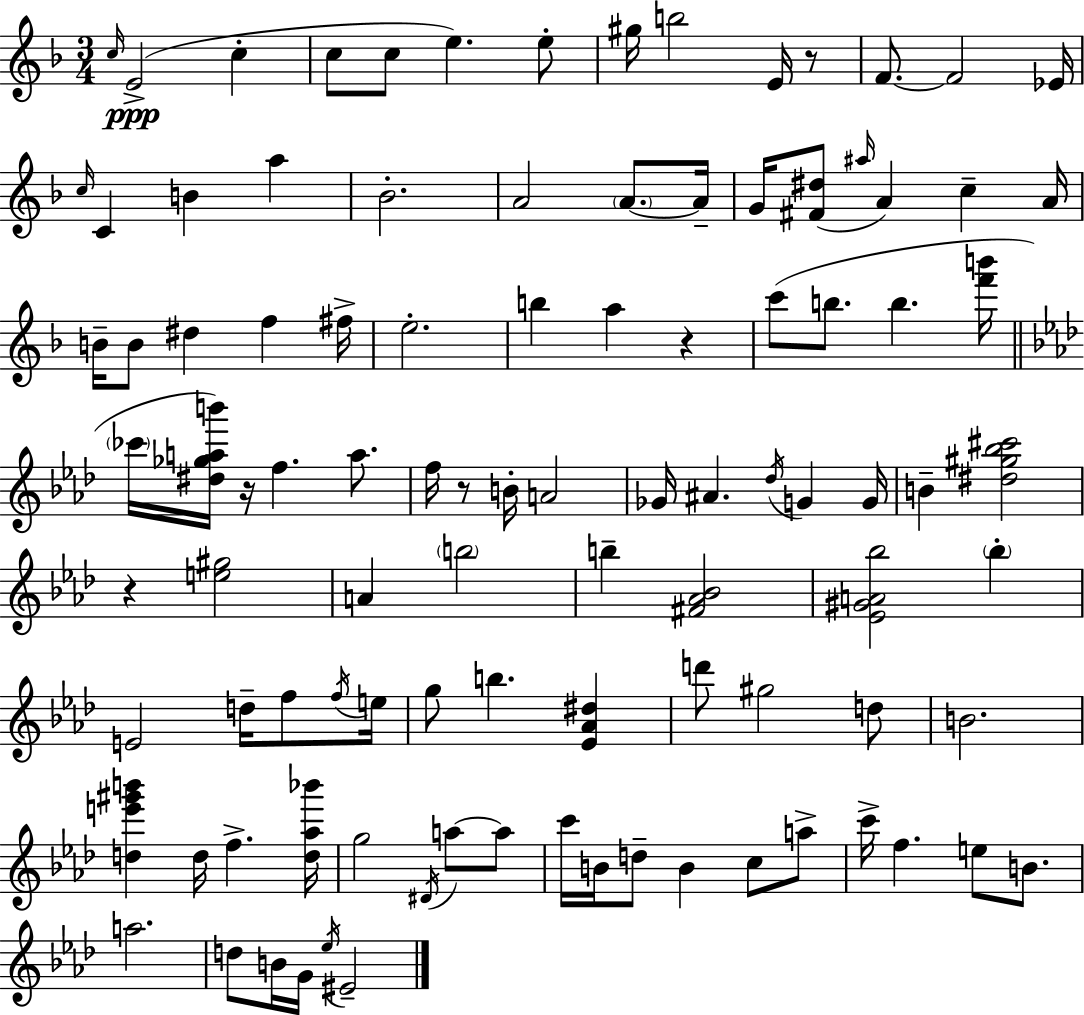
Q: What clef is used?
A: treble